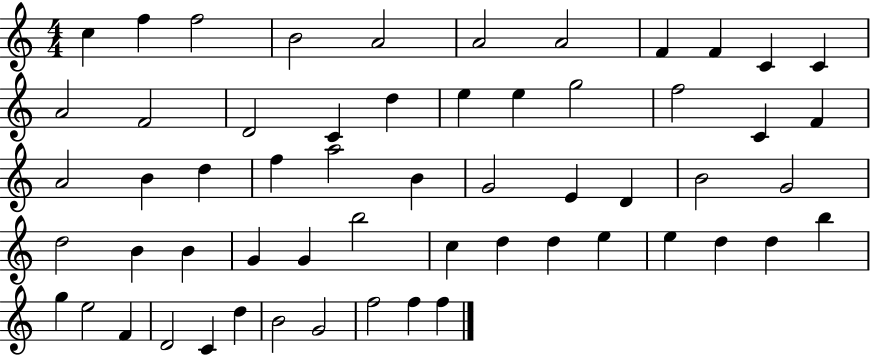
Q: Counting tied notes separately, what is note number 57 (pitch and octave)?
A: F5